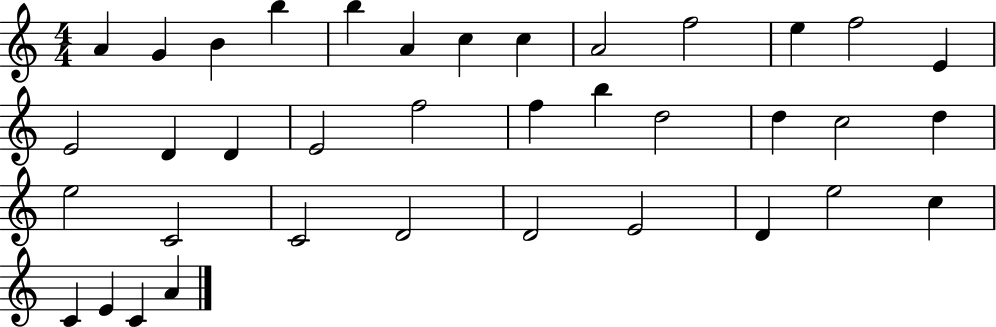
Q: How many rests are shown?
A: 0